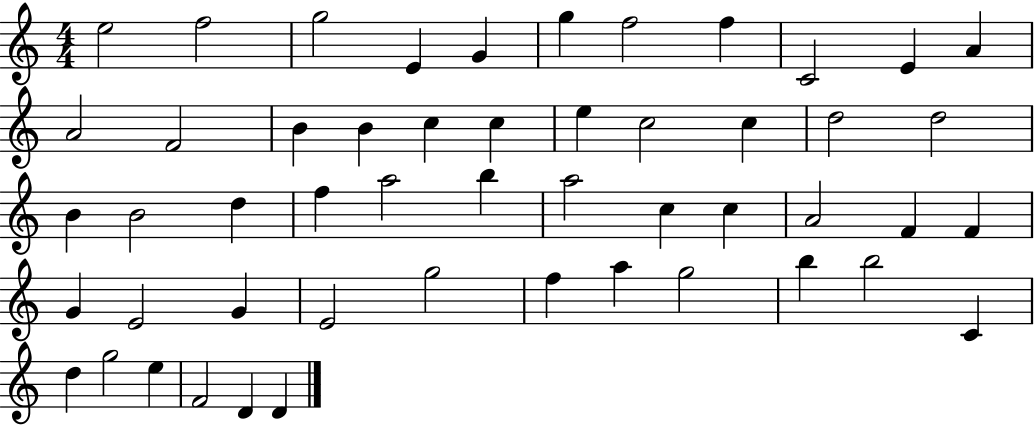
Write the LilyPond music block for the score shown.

{
  \clef treble
  \numericTimeSignature
  \time 4/4
  \key c \major
  e''2 f''2 | g''2 e'4 g'4 | g''4 f''2 f''4 | c'2 e'4 a'4 | \break a'2 f'2 | b'4 b'4 c''4 c''4 | e''4 c''2 c''4 | d''2 d''2 | \break b'4 b'2 d''4 | f''4 a''2 b''4 | a''2 c''4 c''4 | a'2 f'4 f'4 | \break g'4 e'2 g'4 | e'2 g''2 | f''4 a''4 g''2 | b''4 b''2 c'4 | \break d''4 g''2 e''4 | f'2 d'4 d'4 | \bar "|."
}